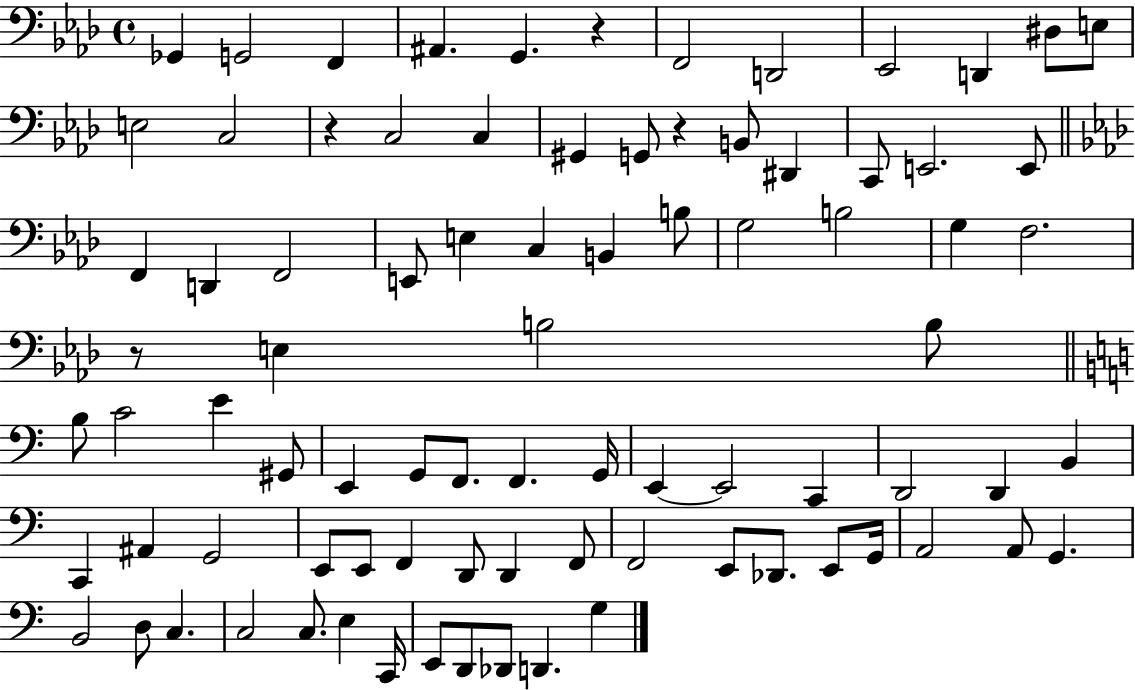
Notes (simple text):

Gb2/q G2/h F2/q A#2/q. G2/q. R/q F2/h D2/h Eb2/h D2/q D#3/e E3/e E3/h C3/h R/q C3/h C3/q G#2/q G2/e R/q B2/e D#2/q C2/e E2/h. E2/e F2/q D2/q F2/h E2/e E3/q C3/q B2/q B3/e G3/h B3/h G3/q F3/h. R/e E3/q B3/h B3/e B3/e C4/h E4/q G#2/e E2/q G2/e F2/e. F2/q. G2/s E2/q E2/h C2/q D2/h D2/q B2/q C2/q A#2/q G2/h E2/e E2/e F2/q D2/e D2/q F2/e F2/h E2/e Db2/e. E2/e G2/s A2/h A2/e G2/q. B2/h D3/e C3/q. C3/h C3/e. E3/q C2/s E2/e D2/e Db2/e D2/q. G3/q